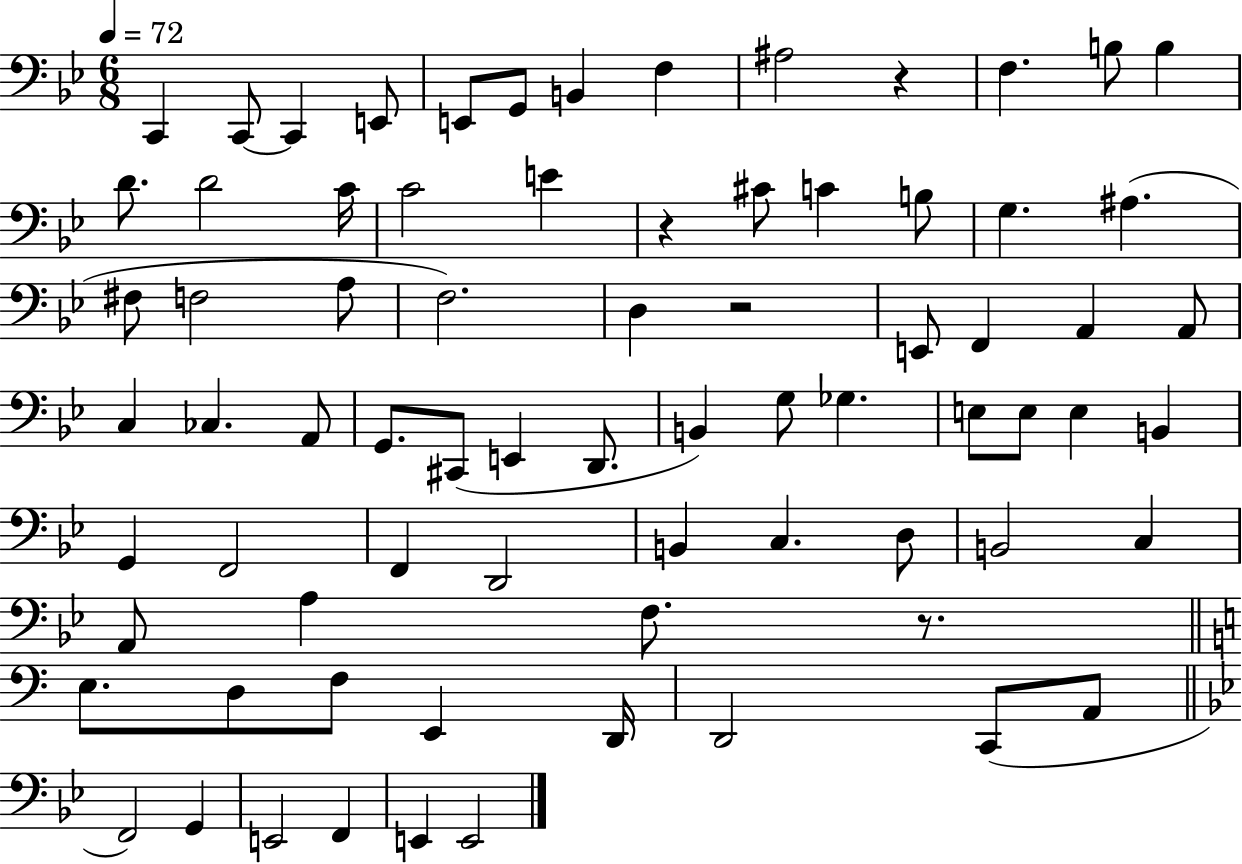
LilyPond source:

{
  \clef bass
  \numericTimeSignature
  \time 6/8
  \key bes \major
  \tempo 4 = 72
  c,4 c,8~ c,4 e,8 | e,8 g,8 b,4 f4 | ais2 r4 | f4. b8 b4 | \break d'8. d'2 c'16 | c'2 e'4 | r4 cis'8 c'4 b8 | g4. ais4.( | \break fis8 f2 a8 | f2.) | d4 r2 | e,8 f,4 a,4 a,8 | \break c4 ces4. a,8 | g,8. cis,8( e,4 d,8. | b,4) g8 ges4. | e8 e8 e4 b,4 | \break g,4 f,2 | f,4 d,2 | b,4 c4. d8 | b,2 c4 | \break a,8 a4 f8. r8. | \bar "||" \break \key a \minor e8. d8 f8 e,4 d,16 | d,2 c,8( a,8 | \bar "||" \break \key bes \major f,2) g,4 | e,2 f,4 | e,4 e,2 | \bar "|."
}